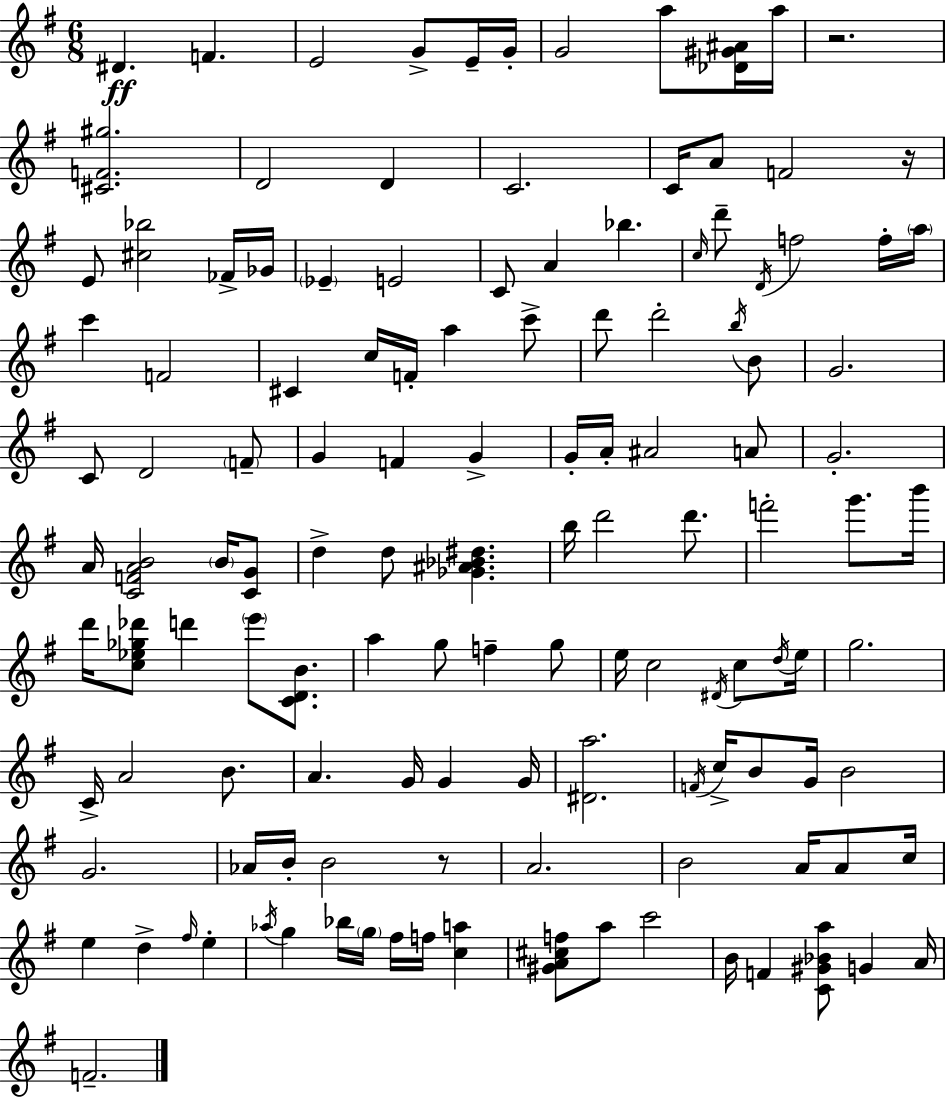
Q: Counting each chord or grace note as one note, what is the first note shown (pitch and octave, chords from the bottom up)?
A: D#4